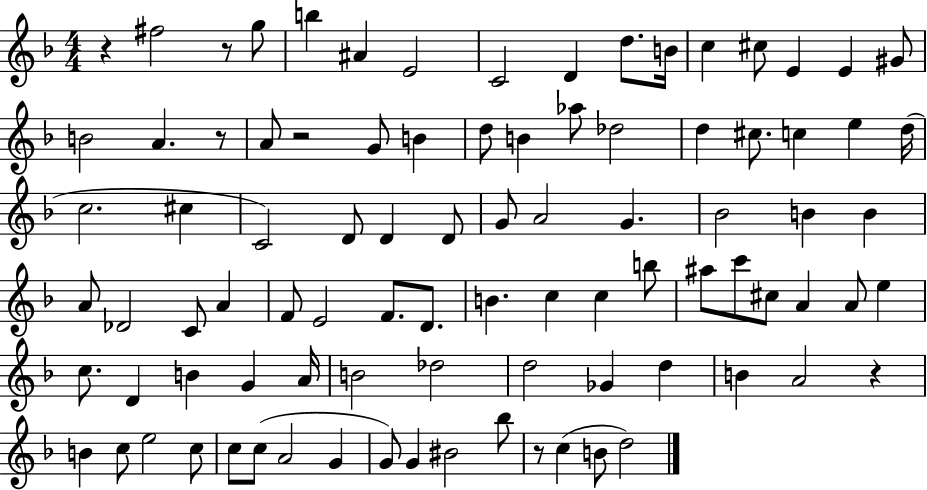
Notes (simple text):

R/q F#5/h R/e G5/e B5/q A#4/q E4/h C4/h D4/q D5/e. B4/s C5/q C#5/e E4/q E4/q G#4/e B4/h A4/q. R/e A4/e R/h G4/e B4/q D5/e B4/q Ab5/e Db5/h D5/q C#5/e. C5/q E5/q D5/s C5/h. C#5/q C4/h D4/e D4/q D4/e G4/e A4/h G4/q. Bb4/h B4/q B4/q A4/e Db4/h C4/e A4/q F4/e E4/h F4/e. D4/e. B4/q. C5/q C5/q B5/e A#5/e C6/e C#5/e A4/q A4/e E5/q C5/e. D4/q B4/q G4/q A4/s B4/h Db5/h D5/h Gb4/q D5/q B4/q A4/h R/q B4/q C5/e E5/h C5/e C5/e C5/e A4/h G4/q G4/e G4/q B#4/h Bb5/e R/e C5/q B4/e D5/h